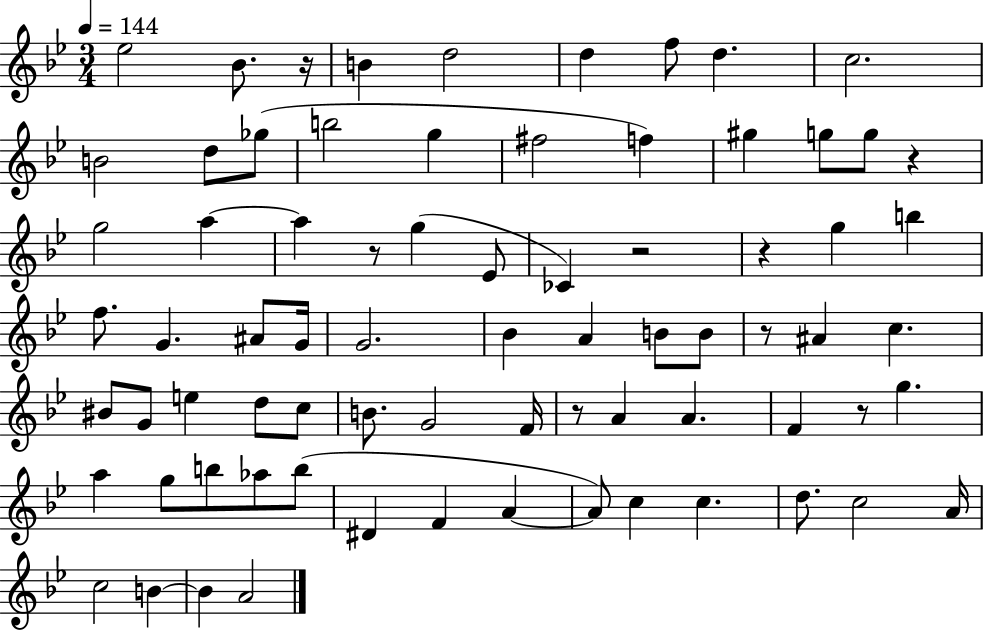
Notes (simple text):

Eb5/h Bb4/e. R/s B4/q D5/h D5/q F5/e D5/q. C5/h. B4/h D5/e Gb5/e B5/h G5/q F#5/h F5/q G#5/q G5/e G5/e R/q G5/h A5/q A5/q R/e G5/q Eb4/e Cb4/q R/h R/q G5/q B5/q F5/e. G4/q. A#4/e G4/s G4/h. Bb4/q A4/q B4/e B4/e R/e A#4/q C5/q. B#4/e G4/e E5/q D5/e C5/e B4/e. G4/h F4/s R/e A4/q A4/q. F4/q R/e G5/q. A5/q G5/e B5/e Ab5/e B5/e D#4/q F4/q A4/q A4/e C5/q C5/q. D5/e. C5/h A4/s C5/h B4/q B4/q A4/h